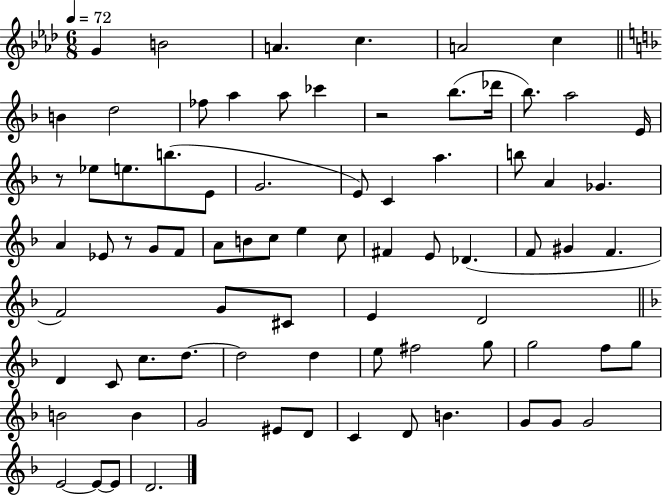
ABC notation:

X:1
T:
M:6/8
L:1/8
Q:1/4=72
K:Ab
G2 =B4 | =A3 c3 | =A4 c2 ||
K:F
=B2 d4 | _f a2 a _c'2 | z4 (b3/2 _d'/2 | b3/2) a4 E/2 |
z _e =e3/2 (=b3/2 =E | G6 | E) C2 a3 | =b A2 _G3 |
A2 _E z G F | A =B c e2 c | ^F2 E (_D3 | F ^G2 F3 |
F4) G ^C | E2 D4 ||
K:F
D2 C c3/2 d3/2- | d4 d2 | e ^f4 g | g4 f g |
=B4 =B2 | G4 ^E D | C2 D =B3 | G G G4 |
E4- E- E | D6 |]